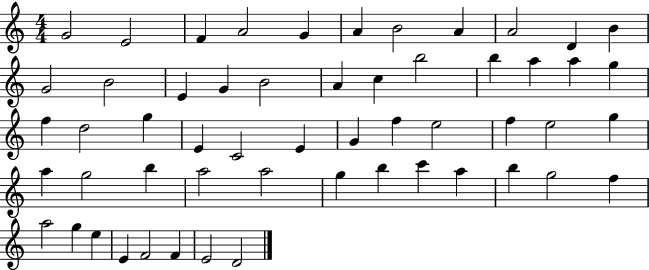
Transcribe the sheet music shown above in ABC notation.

X:1
T:
M:4/4
L:1/8
K:C
G4 E4 | F2 A4 G2 | A2 B4 A2 | A4 D2 B2 |
G4 B4 | E2 G2 B4 | A2 c2 b4 | b2 a2 a2 g2 |
f2 d4 g2 | E2 C4 E2 | G2 f2 e4 | f2 e4 g2 |
a2 g4 b2 | a4 a4 | g2 b2 c'2 a2 | b2 g4 f2 |
a4 g2 e2 | E2 F4 F2 | E4 D4 |]